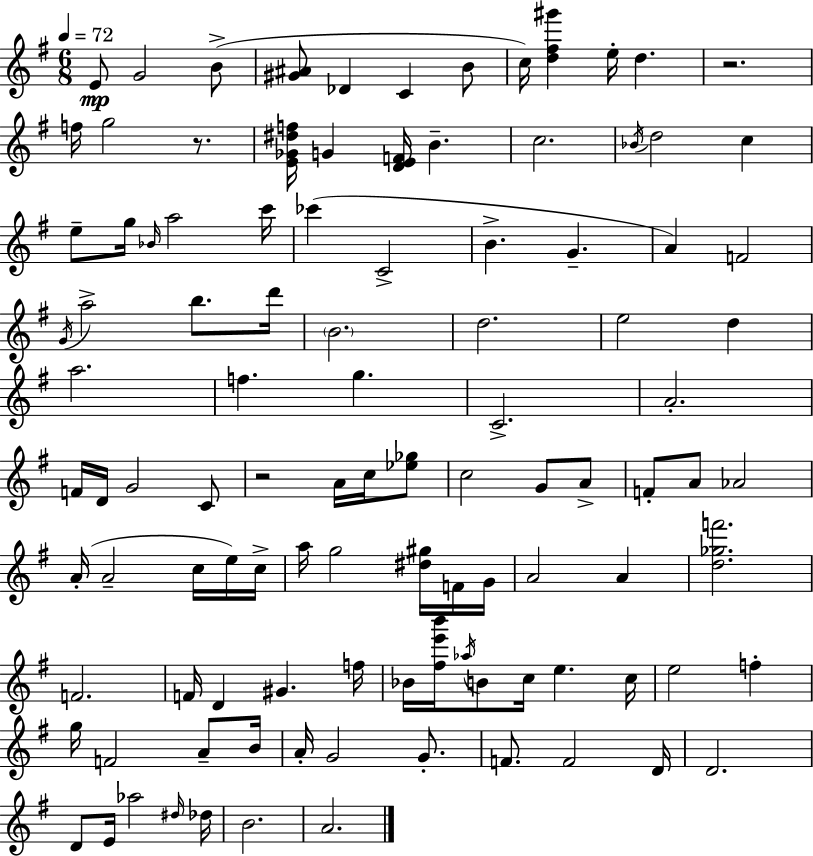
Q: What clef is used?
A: treble